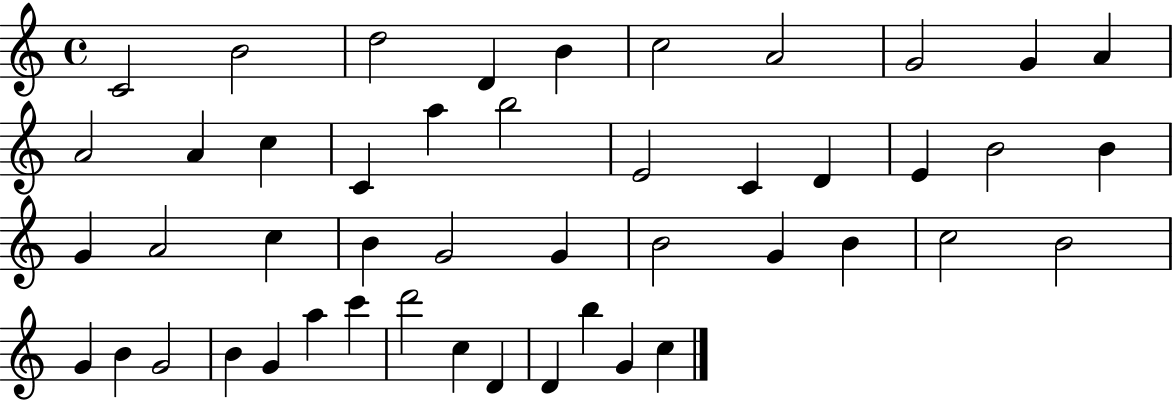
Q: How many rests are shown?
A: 0